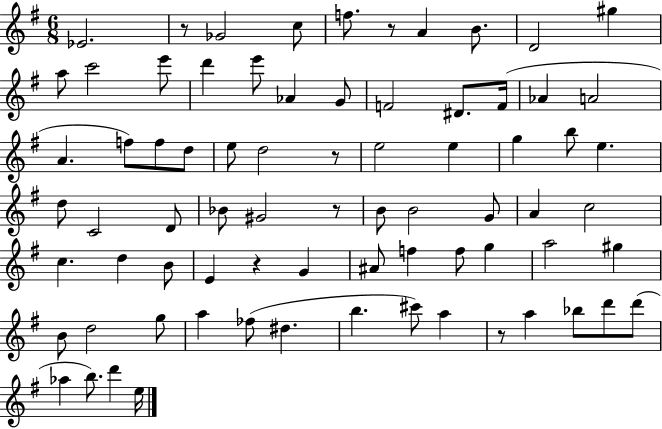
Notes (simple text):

Eb4/h. R/e Gb4/h C5/e F5/e. R/e A4/q B4/e. D4/h G#5/q A5/e C6/h E6/e D6/q E6/e Ab4/q G4/e F4/h D#4/e. F4/s Ab4/q A4/h A4/q. F5/e F5/e D5/e E5/e D5/h R/e E5/h E5/q G5/q B5/e E5/q. D5/e C4/h D4/e Bb4/e G#4/h R/e B4/e B4/h G4/e A4/q C5/h C5/q. D5/q B4/e E4/q R/q G4/q A#4/e F5/q F5/e G5/q A5/h G#5/q B4/e D5/h G5/e A5/q Fb5/e D#5/q. B5/q. C#6/e A5/q R/e A5/q Bb5/e D6/e D6/e Ab5/q B5/e. D6/q E5/s